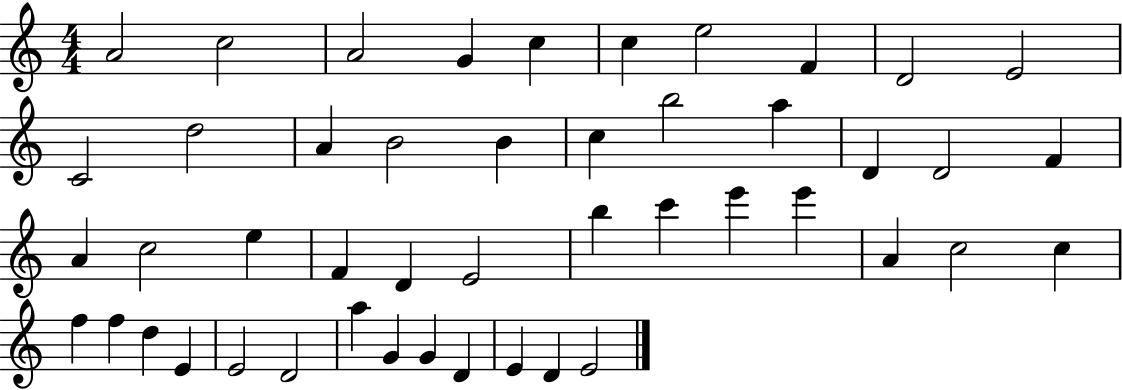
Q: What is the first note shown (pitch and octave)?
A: A4